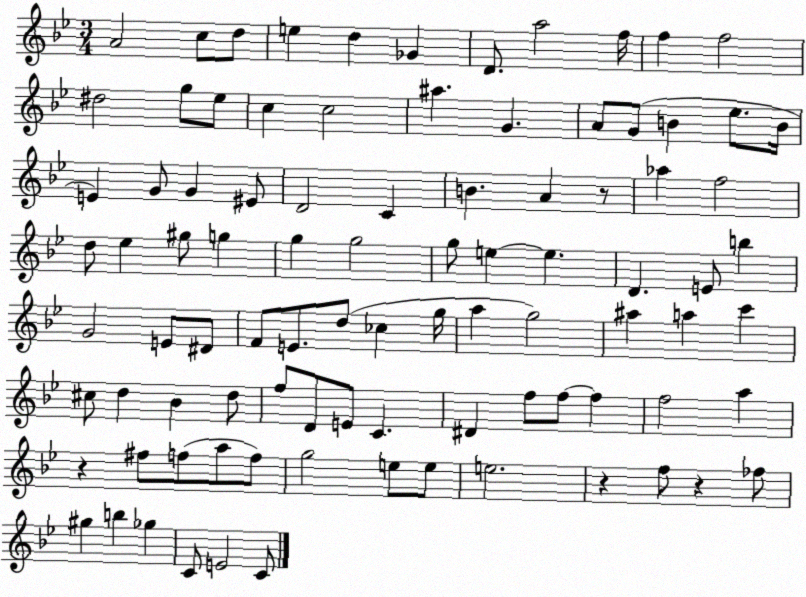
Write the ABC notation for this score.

X:1
T:
M:3/4
L:1/8
K:Bb
A4 c d | =e2 d2 _G2 | D3/2 a4 f/2 | f2 f4 |
^d4 g e | c2 c4 | ^a3 G3 | A (G =B2 e3/2 =B/2 |
=E2) G G2 ^E | D4 C2 | =B3 A2 z | _a2 f4 |
d e2 ^g =g2 | g2 g4 | g =e2- =e3 | D3 =E =b2 |
G4 =E ^D | F =E3/2 (d _c2 g/2 | a2 g4) | ^a2 =a2 c'2 |
^c d2 B2 d | f D =E C3 | ^D2 f f- f2 | f4 a2 |
z2 ^f (=f a =f) | g4 =e =e | =e6 | z2 f z2 _f |
^g2 =b2 _g2 | C =E4 C |]